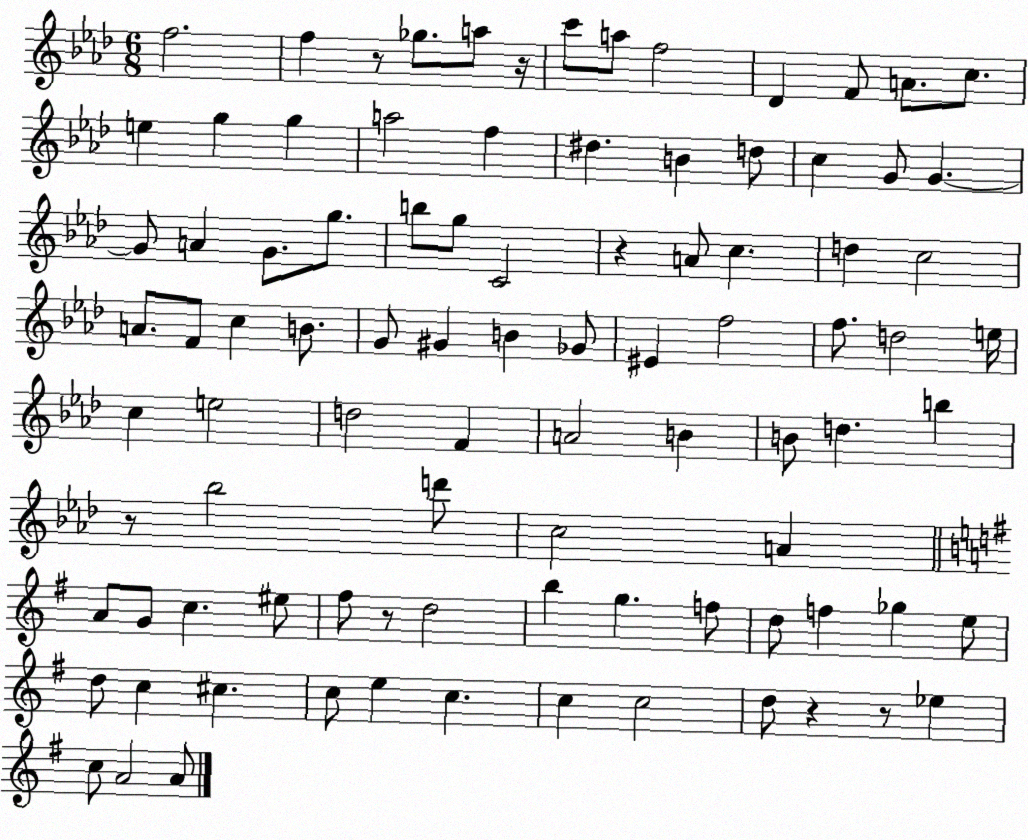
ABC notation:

X:1
T:
M:6/8
L:1/8
K:Ab
f6 | f2 z _g3/2 =a z/2 | c' =a f4 | D2 F =A3/2 c3/2 |
=e2 g2 g2 | =a4 f2 | ^d3 =B2 =d | c2 G G3- |
G =A2 G3/2 g3/2 | =b g C4 | z2 =A c3 | =d2 c4 |
=A3/2 F c2 =B3/2 | G ^G2 =B2 _G | ^E2 f4 | f3/2 =d4 =e/2 |
c2 =e4 | =d4 F2 | =A4 =B2 | =B =d3 =b2 |
z b4 =d' | c4 =A2 ||
K:Em
A G c3 ^e | f z d4 | b2 g3 =f | d =f2 _g2 e |
d c2 ^c3 | c e2 c3 | c2 c4 | d z2 z _e2 |
c A4 A |]